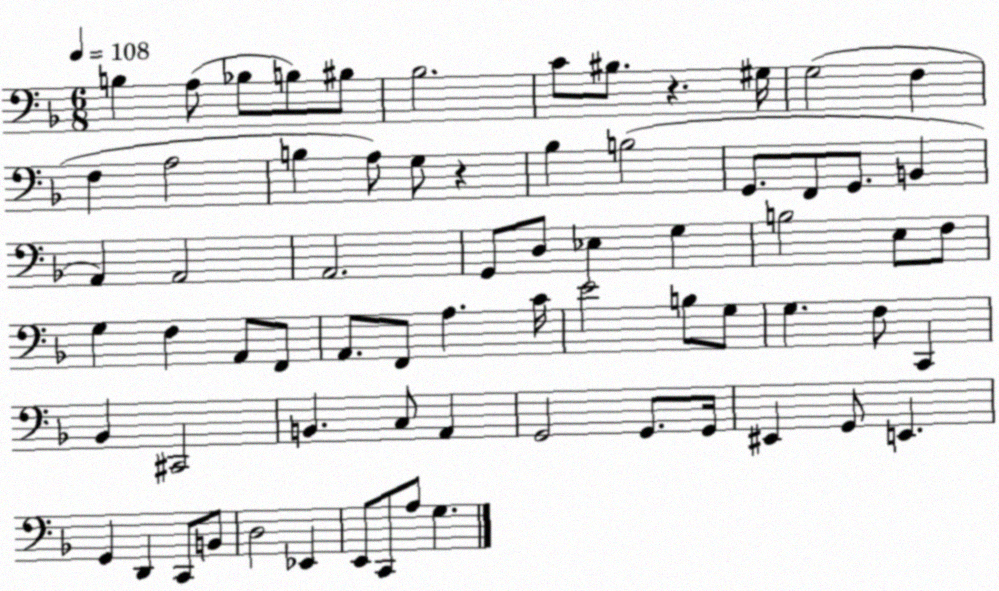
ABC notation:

X:1
T:
M:6/8
L:1/8
Q:1/4=108
K:F clef=bass
=B,2 (A, _B, =B,) ^B, | B,6 | C ^B,3/2 z3 ^G,/2 | (G,4 F,2 |
F,2 A,4 | =B,2 A,) G, z2 | B,2 (=B,4 | G,,3/2 F,, G,,3/2 =B,,2 |
A,,2) A,,4 | A,,6 | G,, D, _E,2 G,2 | =B,4 E, F, |
G,2 F,2 A,, F,, | A,,3/2 F,, A,3 C/2 | E4 =B, G, | G,3 F, C,,2 |
B,,2 ^C,,4 | =B,,3 C, A,,2 | G,,4 G,,3/2 G,,/2 | ^E,,2 G,, =E,,3 |
G,,2 D,,2 C,, =B,, | D,4 _E,,2 | E,, C,, A, G,3 |]